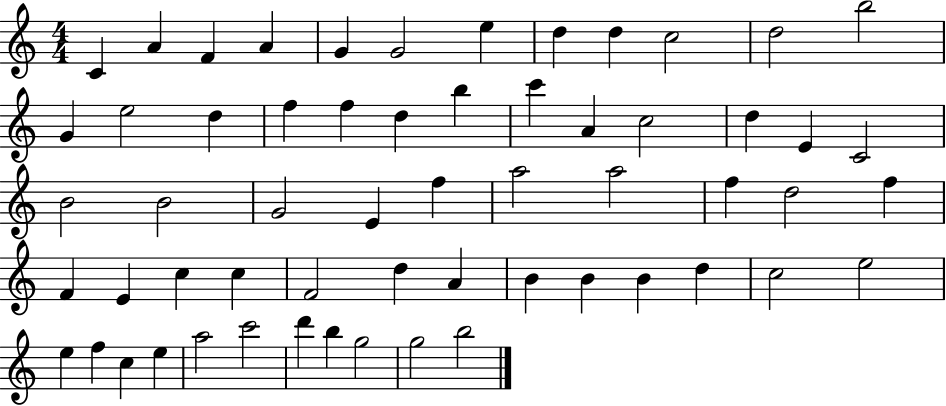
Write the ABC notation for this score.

X:1
T:
M:4/4
L:1/8
K:C
C2 A2 F2 A2 | G2 G4 e2 | d2 d2 c4 | d4 b4 |
G2 e4 d2 | f2 f2 d2 b2 | c'2 A2 c4 | d2 E2 C4 |
B4 B4 | G4 E2 f2 | a4 a4 | f2 d4 f2 |
F2 E2 c2 c2 | F4 d2 A2 | B2 B2 B2 d2 | c4 e4 |
e2 f2 c2 e2 | a4 c'4 | d'2 b2 g4 | g4 b4 |]